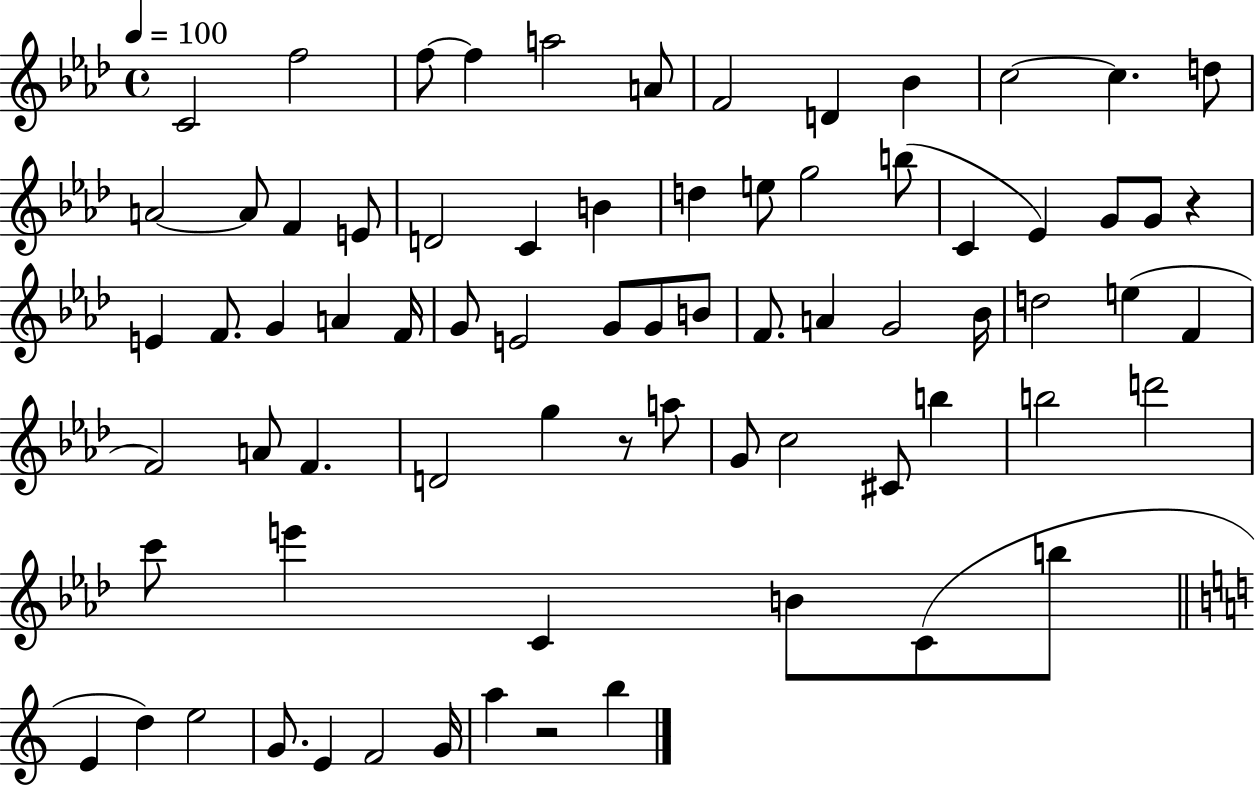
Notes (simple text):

C4/h F5/h F5/e F5/q A5/h A4/e F4/h D4/q Bb4/q C5/h C5/q. D5/e A4/h A4/e F4/q E4/e D4/h C4/q B4/q D5/q E5/e G5/h B5/e C4/q Eb4/q G4/e G4/e R/q E4/q F4/e. G4/q A4/q F4/s G4/e E4/h G4/e G4/e B4/e F4/e. A4/q G4/h Bb4/s D5/h E5/q F4/q F4/h A4/e F4/q. D4/h G5/q R/e A5/e G4/e C5/h C#4/e B5/q B5/h D6/h C6/e E6/q C4/q B4/e C4/e B5/e E4/q D5/q E5/h G4/e. E4/q F4/h G4/s A5/q R/h B5/q